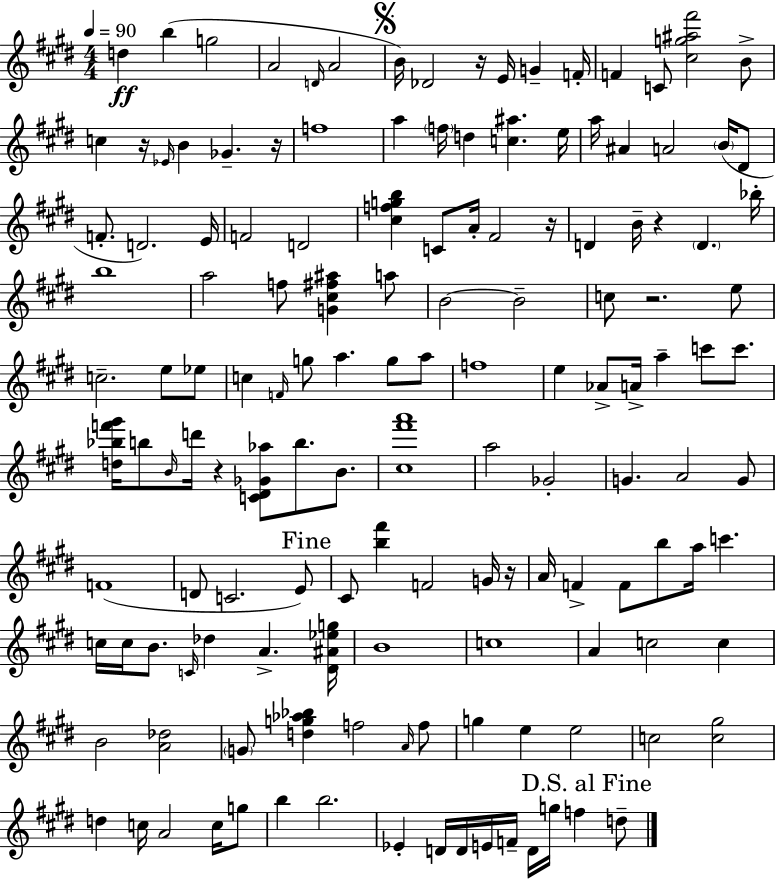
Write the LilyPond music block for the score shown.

{
  \clef treble
  \numericTimeSignature
  \time 4/4
  \key e \major
  \tempo 4 = 90
  d''4\ff b''4( g''2 | a'2 \grace { d'16 } a'2 | \mark \markup { \musicglyph "scripts.segno" } b'16) des'2 r16 e'16 g'4-- f'16-. | f'4 c'8 <cis'' g'' ais'' fis'''>2 b'8-> | \break c''4 r16 \grace { ees'16 } b'4 ges'4.-- r16 | f''1 | a''4 \parenthesize f''16 d''4 <c'' ais''>4. e''16 | a''16 ais'4 a'2 \parenthesize b'16( dis'8 | \break f'8.-. d'2.) e'16 | f'2 d'2 | <cis'' f'' g'' b''>4 c'8 a'16-. fis'2 r16 | d'4 b'16-- r4 \parenthesize d'4. bes''16-. | \break b''1 | a''2 f''8 <g' cis'' fis'' ais''>4 a''8 | b'2~ b'2-- | c''8 r2. e''8 | \break c''2.-- e''8 ees''8 | c''4 \grace { f'16 } g''8 a''4. g''8 a''8 | f''1 | e''4 aes'8-> a'16-> a''4-- c'''8 c'''8. | \break <d'' bes'' f''' gis'''>16 b''8 \grace { b'16 } d'''16 r4 <c' dis' ges' aes''>8 b''8. b'8. | <cis'' fis''' a'''>1 | a''2 ges'2-. | g'4. a'2 g'8 | \break f'1( | d'8 c'2. e'8) | \once \override Score.RehearsalMark.break-visibility = #begin-of-line-invisible \once \override Score.RehearsalMark.self-alignment-X = #RIGHT \mark "Fine" cis'8 <b'' fis'''>4 f'2 g'16 r16 | a'16 f'4-> f'8 b''8 a''16 c'''4. | \break c''16 c''16 b'8. \grace { c'16 } des''4 a'4.-> <dis' ais' ees'' g''>16 | b'1 | c''1 | a'4 c''2 c''4 | \break b'2 <a' des''>2 | \parenthesize g'8 <d'' g'' aes'' bes''>4 f''2 \grace { a'16 } f''8 | g''4 e''4 e''2 | c''2 <c'' gis''>2 | \break d''4 c''16 a'2 c''16 g''8 | b''4 b''2. | ees'4-. d'16 d'16 e'16 f'16-- d'16 g''16 f''4 d''8-- | \once \override Score.RehearsalMark.break-visibility = #begin-of-line-invisible \once \override Score.RehearsalMark.self-alignment-X = #RIGHT \mark "D.S. al Fine" \bar "|."
}